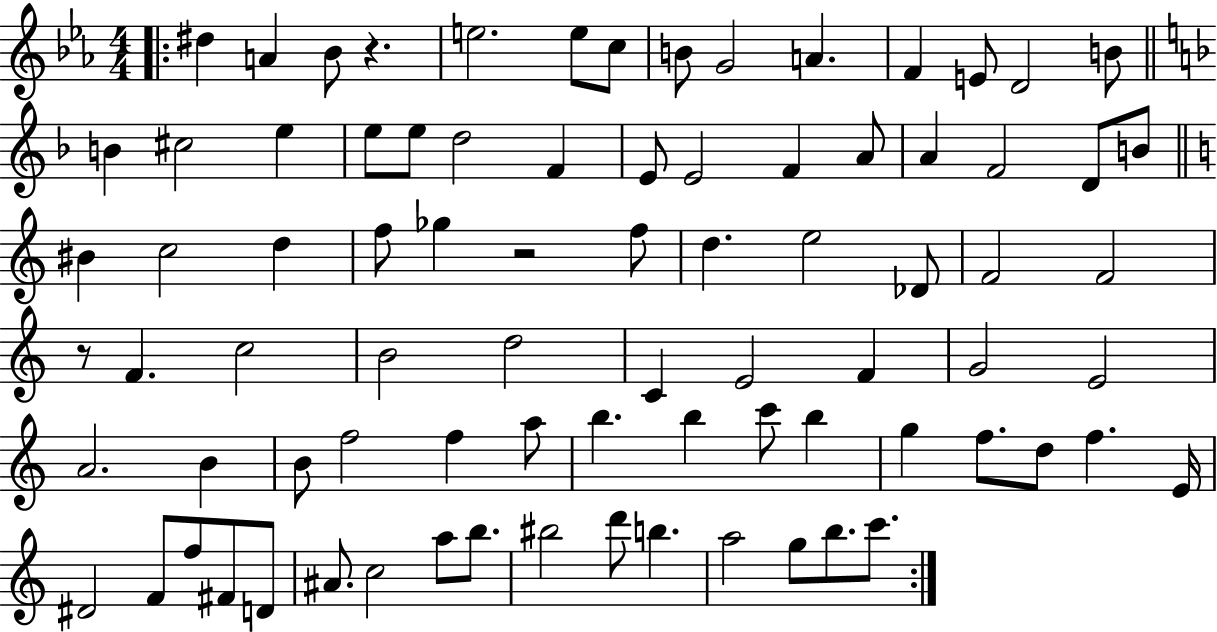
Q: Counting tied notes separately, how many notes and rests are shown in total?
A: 82